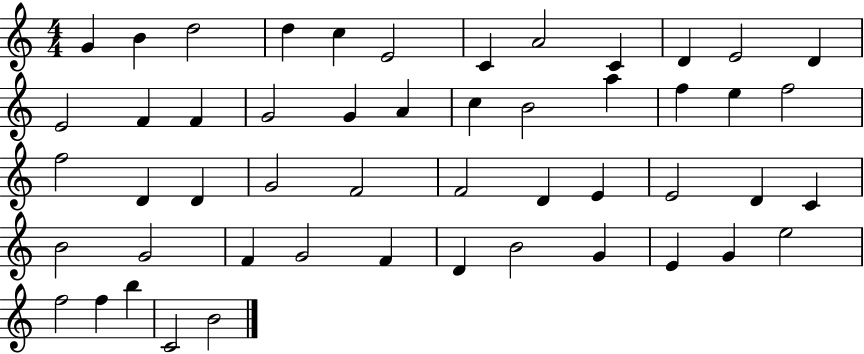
G4/q B4/q D5/h D5/q C5/q E4/h C4/q A4/h C4/q D4/q E4/h D4/q E4/h F4/q F4/q G4/h G4/q A4/q C5/q B4/h A5/q F5/q E5/q F5/h F5/h D4/q D4/q G4/h F4/h F4/h D4/q E4/q E4/h D4/q C4/q B4/h G4/h F4/q G4/h F4/q D4/q B4/h G4/q E4/q G4/q E5/h F5/h F5/q B5/q C4/h B4/h